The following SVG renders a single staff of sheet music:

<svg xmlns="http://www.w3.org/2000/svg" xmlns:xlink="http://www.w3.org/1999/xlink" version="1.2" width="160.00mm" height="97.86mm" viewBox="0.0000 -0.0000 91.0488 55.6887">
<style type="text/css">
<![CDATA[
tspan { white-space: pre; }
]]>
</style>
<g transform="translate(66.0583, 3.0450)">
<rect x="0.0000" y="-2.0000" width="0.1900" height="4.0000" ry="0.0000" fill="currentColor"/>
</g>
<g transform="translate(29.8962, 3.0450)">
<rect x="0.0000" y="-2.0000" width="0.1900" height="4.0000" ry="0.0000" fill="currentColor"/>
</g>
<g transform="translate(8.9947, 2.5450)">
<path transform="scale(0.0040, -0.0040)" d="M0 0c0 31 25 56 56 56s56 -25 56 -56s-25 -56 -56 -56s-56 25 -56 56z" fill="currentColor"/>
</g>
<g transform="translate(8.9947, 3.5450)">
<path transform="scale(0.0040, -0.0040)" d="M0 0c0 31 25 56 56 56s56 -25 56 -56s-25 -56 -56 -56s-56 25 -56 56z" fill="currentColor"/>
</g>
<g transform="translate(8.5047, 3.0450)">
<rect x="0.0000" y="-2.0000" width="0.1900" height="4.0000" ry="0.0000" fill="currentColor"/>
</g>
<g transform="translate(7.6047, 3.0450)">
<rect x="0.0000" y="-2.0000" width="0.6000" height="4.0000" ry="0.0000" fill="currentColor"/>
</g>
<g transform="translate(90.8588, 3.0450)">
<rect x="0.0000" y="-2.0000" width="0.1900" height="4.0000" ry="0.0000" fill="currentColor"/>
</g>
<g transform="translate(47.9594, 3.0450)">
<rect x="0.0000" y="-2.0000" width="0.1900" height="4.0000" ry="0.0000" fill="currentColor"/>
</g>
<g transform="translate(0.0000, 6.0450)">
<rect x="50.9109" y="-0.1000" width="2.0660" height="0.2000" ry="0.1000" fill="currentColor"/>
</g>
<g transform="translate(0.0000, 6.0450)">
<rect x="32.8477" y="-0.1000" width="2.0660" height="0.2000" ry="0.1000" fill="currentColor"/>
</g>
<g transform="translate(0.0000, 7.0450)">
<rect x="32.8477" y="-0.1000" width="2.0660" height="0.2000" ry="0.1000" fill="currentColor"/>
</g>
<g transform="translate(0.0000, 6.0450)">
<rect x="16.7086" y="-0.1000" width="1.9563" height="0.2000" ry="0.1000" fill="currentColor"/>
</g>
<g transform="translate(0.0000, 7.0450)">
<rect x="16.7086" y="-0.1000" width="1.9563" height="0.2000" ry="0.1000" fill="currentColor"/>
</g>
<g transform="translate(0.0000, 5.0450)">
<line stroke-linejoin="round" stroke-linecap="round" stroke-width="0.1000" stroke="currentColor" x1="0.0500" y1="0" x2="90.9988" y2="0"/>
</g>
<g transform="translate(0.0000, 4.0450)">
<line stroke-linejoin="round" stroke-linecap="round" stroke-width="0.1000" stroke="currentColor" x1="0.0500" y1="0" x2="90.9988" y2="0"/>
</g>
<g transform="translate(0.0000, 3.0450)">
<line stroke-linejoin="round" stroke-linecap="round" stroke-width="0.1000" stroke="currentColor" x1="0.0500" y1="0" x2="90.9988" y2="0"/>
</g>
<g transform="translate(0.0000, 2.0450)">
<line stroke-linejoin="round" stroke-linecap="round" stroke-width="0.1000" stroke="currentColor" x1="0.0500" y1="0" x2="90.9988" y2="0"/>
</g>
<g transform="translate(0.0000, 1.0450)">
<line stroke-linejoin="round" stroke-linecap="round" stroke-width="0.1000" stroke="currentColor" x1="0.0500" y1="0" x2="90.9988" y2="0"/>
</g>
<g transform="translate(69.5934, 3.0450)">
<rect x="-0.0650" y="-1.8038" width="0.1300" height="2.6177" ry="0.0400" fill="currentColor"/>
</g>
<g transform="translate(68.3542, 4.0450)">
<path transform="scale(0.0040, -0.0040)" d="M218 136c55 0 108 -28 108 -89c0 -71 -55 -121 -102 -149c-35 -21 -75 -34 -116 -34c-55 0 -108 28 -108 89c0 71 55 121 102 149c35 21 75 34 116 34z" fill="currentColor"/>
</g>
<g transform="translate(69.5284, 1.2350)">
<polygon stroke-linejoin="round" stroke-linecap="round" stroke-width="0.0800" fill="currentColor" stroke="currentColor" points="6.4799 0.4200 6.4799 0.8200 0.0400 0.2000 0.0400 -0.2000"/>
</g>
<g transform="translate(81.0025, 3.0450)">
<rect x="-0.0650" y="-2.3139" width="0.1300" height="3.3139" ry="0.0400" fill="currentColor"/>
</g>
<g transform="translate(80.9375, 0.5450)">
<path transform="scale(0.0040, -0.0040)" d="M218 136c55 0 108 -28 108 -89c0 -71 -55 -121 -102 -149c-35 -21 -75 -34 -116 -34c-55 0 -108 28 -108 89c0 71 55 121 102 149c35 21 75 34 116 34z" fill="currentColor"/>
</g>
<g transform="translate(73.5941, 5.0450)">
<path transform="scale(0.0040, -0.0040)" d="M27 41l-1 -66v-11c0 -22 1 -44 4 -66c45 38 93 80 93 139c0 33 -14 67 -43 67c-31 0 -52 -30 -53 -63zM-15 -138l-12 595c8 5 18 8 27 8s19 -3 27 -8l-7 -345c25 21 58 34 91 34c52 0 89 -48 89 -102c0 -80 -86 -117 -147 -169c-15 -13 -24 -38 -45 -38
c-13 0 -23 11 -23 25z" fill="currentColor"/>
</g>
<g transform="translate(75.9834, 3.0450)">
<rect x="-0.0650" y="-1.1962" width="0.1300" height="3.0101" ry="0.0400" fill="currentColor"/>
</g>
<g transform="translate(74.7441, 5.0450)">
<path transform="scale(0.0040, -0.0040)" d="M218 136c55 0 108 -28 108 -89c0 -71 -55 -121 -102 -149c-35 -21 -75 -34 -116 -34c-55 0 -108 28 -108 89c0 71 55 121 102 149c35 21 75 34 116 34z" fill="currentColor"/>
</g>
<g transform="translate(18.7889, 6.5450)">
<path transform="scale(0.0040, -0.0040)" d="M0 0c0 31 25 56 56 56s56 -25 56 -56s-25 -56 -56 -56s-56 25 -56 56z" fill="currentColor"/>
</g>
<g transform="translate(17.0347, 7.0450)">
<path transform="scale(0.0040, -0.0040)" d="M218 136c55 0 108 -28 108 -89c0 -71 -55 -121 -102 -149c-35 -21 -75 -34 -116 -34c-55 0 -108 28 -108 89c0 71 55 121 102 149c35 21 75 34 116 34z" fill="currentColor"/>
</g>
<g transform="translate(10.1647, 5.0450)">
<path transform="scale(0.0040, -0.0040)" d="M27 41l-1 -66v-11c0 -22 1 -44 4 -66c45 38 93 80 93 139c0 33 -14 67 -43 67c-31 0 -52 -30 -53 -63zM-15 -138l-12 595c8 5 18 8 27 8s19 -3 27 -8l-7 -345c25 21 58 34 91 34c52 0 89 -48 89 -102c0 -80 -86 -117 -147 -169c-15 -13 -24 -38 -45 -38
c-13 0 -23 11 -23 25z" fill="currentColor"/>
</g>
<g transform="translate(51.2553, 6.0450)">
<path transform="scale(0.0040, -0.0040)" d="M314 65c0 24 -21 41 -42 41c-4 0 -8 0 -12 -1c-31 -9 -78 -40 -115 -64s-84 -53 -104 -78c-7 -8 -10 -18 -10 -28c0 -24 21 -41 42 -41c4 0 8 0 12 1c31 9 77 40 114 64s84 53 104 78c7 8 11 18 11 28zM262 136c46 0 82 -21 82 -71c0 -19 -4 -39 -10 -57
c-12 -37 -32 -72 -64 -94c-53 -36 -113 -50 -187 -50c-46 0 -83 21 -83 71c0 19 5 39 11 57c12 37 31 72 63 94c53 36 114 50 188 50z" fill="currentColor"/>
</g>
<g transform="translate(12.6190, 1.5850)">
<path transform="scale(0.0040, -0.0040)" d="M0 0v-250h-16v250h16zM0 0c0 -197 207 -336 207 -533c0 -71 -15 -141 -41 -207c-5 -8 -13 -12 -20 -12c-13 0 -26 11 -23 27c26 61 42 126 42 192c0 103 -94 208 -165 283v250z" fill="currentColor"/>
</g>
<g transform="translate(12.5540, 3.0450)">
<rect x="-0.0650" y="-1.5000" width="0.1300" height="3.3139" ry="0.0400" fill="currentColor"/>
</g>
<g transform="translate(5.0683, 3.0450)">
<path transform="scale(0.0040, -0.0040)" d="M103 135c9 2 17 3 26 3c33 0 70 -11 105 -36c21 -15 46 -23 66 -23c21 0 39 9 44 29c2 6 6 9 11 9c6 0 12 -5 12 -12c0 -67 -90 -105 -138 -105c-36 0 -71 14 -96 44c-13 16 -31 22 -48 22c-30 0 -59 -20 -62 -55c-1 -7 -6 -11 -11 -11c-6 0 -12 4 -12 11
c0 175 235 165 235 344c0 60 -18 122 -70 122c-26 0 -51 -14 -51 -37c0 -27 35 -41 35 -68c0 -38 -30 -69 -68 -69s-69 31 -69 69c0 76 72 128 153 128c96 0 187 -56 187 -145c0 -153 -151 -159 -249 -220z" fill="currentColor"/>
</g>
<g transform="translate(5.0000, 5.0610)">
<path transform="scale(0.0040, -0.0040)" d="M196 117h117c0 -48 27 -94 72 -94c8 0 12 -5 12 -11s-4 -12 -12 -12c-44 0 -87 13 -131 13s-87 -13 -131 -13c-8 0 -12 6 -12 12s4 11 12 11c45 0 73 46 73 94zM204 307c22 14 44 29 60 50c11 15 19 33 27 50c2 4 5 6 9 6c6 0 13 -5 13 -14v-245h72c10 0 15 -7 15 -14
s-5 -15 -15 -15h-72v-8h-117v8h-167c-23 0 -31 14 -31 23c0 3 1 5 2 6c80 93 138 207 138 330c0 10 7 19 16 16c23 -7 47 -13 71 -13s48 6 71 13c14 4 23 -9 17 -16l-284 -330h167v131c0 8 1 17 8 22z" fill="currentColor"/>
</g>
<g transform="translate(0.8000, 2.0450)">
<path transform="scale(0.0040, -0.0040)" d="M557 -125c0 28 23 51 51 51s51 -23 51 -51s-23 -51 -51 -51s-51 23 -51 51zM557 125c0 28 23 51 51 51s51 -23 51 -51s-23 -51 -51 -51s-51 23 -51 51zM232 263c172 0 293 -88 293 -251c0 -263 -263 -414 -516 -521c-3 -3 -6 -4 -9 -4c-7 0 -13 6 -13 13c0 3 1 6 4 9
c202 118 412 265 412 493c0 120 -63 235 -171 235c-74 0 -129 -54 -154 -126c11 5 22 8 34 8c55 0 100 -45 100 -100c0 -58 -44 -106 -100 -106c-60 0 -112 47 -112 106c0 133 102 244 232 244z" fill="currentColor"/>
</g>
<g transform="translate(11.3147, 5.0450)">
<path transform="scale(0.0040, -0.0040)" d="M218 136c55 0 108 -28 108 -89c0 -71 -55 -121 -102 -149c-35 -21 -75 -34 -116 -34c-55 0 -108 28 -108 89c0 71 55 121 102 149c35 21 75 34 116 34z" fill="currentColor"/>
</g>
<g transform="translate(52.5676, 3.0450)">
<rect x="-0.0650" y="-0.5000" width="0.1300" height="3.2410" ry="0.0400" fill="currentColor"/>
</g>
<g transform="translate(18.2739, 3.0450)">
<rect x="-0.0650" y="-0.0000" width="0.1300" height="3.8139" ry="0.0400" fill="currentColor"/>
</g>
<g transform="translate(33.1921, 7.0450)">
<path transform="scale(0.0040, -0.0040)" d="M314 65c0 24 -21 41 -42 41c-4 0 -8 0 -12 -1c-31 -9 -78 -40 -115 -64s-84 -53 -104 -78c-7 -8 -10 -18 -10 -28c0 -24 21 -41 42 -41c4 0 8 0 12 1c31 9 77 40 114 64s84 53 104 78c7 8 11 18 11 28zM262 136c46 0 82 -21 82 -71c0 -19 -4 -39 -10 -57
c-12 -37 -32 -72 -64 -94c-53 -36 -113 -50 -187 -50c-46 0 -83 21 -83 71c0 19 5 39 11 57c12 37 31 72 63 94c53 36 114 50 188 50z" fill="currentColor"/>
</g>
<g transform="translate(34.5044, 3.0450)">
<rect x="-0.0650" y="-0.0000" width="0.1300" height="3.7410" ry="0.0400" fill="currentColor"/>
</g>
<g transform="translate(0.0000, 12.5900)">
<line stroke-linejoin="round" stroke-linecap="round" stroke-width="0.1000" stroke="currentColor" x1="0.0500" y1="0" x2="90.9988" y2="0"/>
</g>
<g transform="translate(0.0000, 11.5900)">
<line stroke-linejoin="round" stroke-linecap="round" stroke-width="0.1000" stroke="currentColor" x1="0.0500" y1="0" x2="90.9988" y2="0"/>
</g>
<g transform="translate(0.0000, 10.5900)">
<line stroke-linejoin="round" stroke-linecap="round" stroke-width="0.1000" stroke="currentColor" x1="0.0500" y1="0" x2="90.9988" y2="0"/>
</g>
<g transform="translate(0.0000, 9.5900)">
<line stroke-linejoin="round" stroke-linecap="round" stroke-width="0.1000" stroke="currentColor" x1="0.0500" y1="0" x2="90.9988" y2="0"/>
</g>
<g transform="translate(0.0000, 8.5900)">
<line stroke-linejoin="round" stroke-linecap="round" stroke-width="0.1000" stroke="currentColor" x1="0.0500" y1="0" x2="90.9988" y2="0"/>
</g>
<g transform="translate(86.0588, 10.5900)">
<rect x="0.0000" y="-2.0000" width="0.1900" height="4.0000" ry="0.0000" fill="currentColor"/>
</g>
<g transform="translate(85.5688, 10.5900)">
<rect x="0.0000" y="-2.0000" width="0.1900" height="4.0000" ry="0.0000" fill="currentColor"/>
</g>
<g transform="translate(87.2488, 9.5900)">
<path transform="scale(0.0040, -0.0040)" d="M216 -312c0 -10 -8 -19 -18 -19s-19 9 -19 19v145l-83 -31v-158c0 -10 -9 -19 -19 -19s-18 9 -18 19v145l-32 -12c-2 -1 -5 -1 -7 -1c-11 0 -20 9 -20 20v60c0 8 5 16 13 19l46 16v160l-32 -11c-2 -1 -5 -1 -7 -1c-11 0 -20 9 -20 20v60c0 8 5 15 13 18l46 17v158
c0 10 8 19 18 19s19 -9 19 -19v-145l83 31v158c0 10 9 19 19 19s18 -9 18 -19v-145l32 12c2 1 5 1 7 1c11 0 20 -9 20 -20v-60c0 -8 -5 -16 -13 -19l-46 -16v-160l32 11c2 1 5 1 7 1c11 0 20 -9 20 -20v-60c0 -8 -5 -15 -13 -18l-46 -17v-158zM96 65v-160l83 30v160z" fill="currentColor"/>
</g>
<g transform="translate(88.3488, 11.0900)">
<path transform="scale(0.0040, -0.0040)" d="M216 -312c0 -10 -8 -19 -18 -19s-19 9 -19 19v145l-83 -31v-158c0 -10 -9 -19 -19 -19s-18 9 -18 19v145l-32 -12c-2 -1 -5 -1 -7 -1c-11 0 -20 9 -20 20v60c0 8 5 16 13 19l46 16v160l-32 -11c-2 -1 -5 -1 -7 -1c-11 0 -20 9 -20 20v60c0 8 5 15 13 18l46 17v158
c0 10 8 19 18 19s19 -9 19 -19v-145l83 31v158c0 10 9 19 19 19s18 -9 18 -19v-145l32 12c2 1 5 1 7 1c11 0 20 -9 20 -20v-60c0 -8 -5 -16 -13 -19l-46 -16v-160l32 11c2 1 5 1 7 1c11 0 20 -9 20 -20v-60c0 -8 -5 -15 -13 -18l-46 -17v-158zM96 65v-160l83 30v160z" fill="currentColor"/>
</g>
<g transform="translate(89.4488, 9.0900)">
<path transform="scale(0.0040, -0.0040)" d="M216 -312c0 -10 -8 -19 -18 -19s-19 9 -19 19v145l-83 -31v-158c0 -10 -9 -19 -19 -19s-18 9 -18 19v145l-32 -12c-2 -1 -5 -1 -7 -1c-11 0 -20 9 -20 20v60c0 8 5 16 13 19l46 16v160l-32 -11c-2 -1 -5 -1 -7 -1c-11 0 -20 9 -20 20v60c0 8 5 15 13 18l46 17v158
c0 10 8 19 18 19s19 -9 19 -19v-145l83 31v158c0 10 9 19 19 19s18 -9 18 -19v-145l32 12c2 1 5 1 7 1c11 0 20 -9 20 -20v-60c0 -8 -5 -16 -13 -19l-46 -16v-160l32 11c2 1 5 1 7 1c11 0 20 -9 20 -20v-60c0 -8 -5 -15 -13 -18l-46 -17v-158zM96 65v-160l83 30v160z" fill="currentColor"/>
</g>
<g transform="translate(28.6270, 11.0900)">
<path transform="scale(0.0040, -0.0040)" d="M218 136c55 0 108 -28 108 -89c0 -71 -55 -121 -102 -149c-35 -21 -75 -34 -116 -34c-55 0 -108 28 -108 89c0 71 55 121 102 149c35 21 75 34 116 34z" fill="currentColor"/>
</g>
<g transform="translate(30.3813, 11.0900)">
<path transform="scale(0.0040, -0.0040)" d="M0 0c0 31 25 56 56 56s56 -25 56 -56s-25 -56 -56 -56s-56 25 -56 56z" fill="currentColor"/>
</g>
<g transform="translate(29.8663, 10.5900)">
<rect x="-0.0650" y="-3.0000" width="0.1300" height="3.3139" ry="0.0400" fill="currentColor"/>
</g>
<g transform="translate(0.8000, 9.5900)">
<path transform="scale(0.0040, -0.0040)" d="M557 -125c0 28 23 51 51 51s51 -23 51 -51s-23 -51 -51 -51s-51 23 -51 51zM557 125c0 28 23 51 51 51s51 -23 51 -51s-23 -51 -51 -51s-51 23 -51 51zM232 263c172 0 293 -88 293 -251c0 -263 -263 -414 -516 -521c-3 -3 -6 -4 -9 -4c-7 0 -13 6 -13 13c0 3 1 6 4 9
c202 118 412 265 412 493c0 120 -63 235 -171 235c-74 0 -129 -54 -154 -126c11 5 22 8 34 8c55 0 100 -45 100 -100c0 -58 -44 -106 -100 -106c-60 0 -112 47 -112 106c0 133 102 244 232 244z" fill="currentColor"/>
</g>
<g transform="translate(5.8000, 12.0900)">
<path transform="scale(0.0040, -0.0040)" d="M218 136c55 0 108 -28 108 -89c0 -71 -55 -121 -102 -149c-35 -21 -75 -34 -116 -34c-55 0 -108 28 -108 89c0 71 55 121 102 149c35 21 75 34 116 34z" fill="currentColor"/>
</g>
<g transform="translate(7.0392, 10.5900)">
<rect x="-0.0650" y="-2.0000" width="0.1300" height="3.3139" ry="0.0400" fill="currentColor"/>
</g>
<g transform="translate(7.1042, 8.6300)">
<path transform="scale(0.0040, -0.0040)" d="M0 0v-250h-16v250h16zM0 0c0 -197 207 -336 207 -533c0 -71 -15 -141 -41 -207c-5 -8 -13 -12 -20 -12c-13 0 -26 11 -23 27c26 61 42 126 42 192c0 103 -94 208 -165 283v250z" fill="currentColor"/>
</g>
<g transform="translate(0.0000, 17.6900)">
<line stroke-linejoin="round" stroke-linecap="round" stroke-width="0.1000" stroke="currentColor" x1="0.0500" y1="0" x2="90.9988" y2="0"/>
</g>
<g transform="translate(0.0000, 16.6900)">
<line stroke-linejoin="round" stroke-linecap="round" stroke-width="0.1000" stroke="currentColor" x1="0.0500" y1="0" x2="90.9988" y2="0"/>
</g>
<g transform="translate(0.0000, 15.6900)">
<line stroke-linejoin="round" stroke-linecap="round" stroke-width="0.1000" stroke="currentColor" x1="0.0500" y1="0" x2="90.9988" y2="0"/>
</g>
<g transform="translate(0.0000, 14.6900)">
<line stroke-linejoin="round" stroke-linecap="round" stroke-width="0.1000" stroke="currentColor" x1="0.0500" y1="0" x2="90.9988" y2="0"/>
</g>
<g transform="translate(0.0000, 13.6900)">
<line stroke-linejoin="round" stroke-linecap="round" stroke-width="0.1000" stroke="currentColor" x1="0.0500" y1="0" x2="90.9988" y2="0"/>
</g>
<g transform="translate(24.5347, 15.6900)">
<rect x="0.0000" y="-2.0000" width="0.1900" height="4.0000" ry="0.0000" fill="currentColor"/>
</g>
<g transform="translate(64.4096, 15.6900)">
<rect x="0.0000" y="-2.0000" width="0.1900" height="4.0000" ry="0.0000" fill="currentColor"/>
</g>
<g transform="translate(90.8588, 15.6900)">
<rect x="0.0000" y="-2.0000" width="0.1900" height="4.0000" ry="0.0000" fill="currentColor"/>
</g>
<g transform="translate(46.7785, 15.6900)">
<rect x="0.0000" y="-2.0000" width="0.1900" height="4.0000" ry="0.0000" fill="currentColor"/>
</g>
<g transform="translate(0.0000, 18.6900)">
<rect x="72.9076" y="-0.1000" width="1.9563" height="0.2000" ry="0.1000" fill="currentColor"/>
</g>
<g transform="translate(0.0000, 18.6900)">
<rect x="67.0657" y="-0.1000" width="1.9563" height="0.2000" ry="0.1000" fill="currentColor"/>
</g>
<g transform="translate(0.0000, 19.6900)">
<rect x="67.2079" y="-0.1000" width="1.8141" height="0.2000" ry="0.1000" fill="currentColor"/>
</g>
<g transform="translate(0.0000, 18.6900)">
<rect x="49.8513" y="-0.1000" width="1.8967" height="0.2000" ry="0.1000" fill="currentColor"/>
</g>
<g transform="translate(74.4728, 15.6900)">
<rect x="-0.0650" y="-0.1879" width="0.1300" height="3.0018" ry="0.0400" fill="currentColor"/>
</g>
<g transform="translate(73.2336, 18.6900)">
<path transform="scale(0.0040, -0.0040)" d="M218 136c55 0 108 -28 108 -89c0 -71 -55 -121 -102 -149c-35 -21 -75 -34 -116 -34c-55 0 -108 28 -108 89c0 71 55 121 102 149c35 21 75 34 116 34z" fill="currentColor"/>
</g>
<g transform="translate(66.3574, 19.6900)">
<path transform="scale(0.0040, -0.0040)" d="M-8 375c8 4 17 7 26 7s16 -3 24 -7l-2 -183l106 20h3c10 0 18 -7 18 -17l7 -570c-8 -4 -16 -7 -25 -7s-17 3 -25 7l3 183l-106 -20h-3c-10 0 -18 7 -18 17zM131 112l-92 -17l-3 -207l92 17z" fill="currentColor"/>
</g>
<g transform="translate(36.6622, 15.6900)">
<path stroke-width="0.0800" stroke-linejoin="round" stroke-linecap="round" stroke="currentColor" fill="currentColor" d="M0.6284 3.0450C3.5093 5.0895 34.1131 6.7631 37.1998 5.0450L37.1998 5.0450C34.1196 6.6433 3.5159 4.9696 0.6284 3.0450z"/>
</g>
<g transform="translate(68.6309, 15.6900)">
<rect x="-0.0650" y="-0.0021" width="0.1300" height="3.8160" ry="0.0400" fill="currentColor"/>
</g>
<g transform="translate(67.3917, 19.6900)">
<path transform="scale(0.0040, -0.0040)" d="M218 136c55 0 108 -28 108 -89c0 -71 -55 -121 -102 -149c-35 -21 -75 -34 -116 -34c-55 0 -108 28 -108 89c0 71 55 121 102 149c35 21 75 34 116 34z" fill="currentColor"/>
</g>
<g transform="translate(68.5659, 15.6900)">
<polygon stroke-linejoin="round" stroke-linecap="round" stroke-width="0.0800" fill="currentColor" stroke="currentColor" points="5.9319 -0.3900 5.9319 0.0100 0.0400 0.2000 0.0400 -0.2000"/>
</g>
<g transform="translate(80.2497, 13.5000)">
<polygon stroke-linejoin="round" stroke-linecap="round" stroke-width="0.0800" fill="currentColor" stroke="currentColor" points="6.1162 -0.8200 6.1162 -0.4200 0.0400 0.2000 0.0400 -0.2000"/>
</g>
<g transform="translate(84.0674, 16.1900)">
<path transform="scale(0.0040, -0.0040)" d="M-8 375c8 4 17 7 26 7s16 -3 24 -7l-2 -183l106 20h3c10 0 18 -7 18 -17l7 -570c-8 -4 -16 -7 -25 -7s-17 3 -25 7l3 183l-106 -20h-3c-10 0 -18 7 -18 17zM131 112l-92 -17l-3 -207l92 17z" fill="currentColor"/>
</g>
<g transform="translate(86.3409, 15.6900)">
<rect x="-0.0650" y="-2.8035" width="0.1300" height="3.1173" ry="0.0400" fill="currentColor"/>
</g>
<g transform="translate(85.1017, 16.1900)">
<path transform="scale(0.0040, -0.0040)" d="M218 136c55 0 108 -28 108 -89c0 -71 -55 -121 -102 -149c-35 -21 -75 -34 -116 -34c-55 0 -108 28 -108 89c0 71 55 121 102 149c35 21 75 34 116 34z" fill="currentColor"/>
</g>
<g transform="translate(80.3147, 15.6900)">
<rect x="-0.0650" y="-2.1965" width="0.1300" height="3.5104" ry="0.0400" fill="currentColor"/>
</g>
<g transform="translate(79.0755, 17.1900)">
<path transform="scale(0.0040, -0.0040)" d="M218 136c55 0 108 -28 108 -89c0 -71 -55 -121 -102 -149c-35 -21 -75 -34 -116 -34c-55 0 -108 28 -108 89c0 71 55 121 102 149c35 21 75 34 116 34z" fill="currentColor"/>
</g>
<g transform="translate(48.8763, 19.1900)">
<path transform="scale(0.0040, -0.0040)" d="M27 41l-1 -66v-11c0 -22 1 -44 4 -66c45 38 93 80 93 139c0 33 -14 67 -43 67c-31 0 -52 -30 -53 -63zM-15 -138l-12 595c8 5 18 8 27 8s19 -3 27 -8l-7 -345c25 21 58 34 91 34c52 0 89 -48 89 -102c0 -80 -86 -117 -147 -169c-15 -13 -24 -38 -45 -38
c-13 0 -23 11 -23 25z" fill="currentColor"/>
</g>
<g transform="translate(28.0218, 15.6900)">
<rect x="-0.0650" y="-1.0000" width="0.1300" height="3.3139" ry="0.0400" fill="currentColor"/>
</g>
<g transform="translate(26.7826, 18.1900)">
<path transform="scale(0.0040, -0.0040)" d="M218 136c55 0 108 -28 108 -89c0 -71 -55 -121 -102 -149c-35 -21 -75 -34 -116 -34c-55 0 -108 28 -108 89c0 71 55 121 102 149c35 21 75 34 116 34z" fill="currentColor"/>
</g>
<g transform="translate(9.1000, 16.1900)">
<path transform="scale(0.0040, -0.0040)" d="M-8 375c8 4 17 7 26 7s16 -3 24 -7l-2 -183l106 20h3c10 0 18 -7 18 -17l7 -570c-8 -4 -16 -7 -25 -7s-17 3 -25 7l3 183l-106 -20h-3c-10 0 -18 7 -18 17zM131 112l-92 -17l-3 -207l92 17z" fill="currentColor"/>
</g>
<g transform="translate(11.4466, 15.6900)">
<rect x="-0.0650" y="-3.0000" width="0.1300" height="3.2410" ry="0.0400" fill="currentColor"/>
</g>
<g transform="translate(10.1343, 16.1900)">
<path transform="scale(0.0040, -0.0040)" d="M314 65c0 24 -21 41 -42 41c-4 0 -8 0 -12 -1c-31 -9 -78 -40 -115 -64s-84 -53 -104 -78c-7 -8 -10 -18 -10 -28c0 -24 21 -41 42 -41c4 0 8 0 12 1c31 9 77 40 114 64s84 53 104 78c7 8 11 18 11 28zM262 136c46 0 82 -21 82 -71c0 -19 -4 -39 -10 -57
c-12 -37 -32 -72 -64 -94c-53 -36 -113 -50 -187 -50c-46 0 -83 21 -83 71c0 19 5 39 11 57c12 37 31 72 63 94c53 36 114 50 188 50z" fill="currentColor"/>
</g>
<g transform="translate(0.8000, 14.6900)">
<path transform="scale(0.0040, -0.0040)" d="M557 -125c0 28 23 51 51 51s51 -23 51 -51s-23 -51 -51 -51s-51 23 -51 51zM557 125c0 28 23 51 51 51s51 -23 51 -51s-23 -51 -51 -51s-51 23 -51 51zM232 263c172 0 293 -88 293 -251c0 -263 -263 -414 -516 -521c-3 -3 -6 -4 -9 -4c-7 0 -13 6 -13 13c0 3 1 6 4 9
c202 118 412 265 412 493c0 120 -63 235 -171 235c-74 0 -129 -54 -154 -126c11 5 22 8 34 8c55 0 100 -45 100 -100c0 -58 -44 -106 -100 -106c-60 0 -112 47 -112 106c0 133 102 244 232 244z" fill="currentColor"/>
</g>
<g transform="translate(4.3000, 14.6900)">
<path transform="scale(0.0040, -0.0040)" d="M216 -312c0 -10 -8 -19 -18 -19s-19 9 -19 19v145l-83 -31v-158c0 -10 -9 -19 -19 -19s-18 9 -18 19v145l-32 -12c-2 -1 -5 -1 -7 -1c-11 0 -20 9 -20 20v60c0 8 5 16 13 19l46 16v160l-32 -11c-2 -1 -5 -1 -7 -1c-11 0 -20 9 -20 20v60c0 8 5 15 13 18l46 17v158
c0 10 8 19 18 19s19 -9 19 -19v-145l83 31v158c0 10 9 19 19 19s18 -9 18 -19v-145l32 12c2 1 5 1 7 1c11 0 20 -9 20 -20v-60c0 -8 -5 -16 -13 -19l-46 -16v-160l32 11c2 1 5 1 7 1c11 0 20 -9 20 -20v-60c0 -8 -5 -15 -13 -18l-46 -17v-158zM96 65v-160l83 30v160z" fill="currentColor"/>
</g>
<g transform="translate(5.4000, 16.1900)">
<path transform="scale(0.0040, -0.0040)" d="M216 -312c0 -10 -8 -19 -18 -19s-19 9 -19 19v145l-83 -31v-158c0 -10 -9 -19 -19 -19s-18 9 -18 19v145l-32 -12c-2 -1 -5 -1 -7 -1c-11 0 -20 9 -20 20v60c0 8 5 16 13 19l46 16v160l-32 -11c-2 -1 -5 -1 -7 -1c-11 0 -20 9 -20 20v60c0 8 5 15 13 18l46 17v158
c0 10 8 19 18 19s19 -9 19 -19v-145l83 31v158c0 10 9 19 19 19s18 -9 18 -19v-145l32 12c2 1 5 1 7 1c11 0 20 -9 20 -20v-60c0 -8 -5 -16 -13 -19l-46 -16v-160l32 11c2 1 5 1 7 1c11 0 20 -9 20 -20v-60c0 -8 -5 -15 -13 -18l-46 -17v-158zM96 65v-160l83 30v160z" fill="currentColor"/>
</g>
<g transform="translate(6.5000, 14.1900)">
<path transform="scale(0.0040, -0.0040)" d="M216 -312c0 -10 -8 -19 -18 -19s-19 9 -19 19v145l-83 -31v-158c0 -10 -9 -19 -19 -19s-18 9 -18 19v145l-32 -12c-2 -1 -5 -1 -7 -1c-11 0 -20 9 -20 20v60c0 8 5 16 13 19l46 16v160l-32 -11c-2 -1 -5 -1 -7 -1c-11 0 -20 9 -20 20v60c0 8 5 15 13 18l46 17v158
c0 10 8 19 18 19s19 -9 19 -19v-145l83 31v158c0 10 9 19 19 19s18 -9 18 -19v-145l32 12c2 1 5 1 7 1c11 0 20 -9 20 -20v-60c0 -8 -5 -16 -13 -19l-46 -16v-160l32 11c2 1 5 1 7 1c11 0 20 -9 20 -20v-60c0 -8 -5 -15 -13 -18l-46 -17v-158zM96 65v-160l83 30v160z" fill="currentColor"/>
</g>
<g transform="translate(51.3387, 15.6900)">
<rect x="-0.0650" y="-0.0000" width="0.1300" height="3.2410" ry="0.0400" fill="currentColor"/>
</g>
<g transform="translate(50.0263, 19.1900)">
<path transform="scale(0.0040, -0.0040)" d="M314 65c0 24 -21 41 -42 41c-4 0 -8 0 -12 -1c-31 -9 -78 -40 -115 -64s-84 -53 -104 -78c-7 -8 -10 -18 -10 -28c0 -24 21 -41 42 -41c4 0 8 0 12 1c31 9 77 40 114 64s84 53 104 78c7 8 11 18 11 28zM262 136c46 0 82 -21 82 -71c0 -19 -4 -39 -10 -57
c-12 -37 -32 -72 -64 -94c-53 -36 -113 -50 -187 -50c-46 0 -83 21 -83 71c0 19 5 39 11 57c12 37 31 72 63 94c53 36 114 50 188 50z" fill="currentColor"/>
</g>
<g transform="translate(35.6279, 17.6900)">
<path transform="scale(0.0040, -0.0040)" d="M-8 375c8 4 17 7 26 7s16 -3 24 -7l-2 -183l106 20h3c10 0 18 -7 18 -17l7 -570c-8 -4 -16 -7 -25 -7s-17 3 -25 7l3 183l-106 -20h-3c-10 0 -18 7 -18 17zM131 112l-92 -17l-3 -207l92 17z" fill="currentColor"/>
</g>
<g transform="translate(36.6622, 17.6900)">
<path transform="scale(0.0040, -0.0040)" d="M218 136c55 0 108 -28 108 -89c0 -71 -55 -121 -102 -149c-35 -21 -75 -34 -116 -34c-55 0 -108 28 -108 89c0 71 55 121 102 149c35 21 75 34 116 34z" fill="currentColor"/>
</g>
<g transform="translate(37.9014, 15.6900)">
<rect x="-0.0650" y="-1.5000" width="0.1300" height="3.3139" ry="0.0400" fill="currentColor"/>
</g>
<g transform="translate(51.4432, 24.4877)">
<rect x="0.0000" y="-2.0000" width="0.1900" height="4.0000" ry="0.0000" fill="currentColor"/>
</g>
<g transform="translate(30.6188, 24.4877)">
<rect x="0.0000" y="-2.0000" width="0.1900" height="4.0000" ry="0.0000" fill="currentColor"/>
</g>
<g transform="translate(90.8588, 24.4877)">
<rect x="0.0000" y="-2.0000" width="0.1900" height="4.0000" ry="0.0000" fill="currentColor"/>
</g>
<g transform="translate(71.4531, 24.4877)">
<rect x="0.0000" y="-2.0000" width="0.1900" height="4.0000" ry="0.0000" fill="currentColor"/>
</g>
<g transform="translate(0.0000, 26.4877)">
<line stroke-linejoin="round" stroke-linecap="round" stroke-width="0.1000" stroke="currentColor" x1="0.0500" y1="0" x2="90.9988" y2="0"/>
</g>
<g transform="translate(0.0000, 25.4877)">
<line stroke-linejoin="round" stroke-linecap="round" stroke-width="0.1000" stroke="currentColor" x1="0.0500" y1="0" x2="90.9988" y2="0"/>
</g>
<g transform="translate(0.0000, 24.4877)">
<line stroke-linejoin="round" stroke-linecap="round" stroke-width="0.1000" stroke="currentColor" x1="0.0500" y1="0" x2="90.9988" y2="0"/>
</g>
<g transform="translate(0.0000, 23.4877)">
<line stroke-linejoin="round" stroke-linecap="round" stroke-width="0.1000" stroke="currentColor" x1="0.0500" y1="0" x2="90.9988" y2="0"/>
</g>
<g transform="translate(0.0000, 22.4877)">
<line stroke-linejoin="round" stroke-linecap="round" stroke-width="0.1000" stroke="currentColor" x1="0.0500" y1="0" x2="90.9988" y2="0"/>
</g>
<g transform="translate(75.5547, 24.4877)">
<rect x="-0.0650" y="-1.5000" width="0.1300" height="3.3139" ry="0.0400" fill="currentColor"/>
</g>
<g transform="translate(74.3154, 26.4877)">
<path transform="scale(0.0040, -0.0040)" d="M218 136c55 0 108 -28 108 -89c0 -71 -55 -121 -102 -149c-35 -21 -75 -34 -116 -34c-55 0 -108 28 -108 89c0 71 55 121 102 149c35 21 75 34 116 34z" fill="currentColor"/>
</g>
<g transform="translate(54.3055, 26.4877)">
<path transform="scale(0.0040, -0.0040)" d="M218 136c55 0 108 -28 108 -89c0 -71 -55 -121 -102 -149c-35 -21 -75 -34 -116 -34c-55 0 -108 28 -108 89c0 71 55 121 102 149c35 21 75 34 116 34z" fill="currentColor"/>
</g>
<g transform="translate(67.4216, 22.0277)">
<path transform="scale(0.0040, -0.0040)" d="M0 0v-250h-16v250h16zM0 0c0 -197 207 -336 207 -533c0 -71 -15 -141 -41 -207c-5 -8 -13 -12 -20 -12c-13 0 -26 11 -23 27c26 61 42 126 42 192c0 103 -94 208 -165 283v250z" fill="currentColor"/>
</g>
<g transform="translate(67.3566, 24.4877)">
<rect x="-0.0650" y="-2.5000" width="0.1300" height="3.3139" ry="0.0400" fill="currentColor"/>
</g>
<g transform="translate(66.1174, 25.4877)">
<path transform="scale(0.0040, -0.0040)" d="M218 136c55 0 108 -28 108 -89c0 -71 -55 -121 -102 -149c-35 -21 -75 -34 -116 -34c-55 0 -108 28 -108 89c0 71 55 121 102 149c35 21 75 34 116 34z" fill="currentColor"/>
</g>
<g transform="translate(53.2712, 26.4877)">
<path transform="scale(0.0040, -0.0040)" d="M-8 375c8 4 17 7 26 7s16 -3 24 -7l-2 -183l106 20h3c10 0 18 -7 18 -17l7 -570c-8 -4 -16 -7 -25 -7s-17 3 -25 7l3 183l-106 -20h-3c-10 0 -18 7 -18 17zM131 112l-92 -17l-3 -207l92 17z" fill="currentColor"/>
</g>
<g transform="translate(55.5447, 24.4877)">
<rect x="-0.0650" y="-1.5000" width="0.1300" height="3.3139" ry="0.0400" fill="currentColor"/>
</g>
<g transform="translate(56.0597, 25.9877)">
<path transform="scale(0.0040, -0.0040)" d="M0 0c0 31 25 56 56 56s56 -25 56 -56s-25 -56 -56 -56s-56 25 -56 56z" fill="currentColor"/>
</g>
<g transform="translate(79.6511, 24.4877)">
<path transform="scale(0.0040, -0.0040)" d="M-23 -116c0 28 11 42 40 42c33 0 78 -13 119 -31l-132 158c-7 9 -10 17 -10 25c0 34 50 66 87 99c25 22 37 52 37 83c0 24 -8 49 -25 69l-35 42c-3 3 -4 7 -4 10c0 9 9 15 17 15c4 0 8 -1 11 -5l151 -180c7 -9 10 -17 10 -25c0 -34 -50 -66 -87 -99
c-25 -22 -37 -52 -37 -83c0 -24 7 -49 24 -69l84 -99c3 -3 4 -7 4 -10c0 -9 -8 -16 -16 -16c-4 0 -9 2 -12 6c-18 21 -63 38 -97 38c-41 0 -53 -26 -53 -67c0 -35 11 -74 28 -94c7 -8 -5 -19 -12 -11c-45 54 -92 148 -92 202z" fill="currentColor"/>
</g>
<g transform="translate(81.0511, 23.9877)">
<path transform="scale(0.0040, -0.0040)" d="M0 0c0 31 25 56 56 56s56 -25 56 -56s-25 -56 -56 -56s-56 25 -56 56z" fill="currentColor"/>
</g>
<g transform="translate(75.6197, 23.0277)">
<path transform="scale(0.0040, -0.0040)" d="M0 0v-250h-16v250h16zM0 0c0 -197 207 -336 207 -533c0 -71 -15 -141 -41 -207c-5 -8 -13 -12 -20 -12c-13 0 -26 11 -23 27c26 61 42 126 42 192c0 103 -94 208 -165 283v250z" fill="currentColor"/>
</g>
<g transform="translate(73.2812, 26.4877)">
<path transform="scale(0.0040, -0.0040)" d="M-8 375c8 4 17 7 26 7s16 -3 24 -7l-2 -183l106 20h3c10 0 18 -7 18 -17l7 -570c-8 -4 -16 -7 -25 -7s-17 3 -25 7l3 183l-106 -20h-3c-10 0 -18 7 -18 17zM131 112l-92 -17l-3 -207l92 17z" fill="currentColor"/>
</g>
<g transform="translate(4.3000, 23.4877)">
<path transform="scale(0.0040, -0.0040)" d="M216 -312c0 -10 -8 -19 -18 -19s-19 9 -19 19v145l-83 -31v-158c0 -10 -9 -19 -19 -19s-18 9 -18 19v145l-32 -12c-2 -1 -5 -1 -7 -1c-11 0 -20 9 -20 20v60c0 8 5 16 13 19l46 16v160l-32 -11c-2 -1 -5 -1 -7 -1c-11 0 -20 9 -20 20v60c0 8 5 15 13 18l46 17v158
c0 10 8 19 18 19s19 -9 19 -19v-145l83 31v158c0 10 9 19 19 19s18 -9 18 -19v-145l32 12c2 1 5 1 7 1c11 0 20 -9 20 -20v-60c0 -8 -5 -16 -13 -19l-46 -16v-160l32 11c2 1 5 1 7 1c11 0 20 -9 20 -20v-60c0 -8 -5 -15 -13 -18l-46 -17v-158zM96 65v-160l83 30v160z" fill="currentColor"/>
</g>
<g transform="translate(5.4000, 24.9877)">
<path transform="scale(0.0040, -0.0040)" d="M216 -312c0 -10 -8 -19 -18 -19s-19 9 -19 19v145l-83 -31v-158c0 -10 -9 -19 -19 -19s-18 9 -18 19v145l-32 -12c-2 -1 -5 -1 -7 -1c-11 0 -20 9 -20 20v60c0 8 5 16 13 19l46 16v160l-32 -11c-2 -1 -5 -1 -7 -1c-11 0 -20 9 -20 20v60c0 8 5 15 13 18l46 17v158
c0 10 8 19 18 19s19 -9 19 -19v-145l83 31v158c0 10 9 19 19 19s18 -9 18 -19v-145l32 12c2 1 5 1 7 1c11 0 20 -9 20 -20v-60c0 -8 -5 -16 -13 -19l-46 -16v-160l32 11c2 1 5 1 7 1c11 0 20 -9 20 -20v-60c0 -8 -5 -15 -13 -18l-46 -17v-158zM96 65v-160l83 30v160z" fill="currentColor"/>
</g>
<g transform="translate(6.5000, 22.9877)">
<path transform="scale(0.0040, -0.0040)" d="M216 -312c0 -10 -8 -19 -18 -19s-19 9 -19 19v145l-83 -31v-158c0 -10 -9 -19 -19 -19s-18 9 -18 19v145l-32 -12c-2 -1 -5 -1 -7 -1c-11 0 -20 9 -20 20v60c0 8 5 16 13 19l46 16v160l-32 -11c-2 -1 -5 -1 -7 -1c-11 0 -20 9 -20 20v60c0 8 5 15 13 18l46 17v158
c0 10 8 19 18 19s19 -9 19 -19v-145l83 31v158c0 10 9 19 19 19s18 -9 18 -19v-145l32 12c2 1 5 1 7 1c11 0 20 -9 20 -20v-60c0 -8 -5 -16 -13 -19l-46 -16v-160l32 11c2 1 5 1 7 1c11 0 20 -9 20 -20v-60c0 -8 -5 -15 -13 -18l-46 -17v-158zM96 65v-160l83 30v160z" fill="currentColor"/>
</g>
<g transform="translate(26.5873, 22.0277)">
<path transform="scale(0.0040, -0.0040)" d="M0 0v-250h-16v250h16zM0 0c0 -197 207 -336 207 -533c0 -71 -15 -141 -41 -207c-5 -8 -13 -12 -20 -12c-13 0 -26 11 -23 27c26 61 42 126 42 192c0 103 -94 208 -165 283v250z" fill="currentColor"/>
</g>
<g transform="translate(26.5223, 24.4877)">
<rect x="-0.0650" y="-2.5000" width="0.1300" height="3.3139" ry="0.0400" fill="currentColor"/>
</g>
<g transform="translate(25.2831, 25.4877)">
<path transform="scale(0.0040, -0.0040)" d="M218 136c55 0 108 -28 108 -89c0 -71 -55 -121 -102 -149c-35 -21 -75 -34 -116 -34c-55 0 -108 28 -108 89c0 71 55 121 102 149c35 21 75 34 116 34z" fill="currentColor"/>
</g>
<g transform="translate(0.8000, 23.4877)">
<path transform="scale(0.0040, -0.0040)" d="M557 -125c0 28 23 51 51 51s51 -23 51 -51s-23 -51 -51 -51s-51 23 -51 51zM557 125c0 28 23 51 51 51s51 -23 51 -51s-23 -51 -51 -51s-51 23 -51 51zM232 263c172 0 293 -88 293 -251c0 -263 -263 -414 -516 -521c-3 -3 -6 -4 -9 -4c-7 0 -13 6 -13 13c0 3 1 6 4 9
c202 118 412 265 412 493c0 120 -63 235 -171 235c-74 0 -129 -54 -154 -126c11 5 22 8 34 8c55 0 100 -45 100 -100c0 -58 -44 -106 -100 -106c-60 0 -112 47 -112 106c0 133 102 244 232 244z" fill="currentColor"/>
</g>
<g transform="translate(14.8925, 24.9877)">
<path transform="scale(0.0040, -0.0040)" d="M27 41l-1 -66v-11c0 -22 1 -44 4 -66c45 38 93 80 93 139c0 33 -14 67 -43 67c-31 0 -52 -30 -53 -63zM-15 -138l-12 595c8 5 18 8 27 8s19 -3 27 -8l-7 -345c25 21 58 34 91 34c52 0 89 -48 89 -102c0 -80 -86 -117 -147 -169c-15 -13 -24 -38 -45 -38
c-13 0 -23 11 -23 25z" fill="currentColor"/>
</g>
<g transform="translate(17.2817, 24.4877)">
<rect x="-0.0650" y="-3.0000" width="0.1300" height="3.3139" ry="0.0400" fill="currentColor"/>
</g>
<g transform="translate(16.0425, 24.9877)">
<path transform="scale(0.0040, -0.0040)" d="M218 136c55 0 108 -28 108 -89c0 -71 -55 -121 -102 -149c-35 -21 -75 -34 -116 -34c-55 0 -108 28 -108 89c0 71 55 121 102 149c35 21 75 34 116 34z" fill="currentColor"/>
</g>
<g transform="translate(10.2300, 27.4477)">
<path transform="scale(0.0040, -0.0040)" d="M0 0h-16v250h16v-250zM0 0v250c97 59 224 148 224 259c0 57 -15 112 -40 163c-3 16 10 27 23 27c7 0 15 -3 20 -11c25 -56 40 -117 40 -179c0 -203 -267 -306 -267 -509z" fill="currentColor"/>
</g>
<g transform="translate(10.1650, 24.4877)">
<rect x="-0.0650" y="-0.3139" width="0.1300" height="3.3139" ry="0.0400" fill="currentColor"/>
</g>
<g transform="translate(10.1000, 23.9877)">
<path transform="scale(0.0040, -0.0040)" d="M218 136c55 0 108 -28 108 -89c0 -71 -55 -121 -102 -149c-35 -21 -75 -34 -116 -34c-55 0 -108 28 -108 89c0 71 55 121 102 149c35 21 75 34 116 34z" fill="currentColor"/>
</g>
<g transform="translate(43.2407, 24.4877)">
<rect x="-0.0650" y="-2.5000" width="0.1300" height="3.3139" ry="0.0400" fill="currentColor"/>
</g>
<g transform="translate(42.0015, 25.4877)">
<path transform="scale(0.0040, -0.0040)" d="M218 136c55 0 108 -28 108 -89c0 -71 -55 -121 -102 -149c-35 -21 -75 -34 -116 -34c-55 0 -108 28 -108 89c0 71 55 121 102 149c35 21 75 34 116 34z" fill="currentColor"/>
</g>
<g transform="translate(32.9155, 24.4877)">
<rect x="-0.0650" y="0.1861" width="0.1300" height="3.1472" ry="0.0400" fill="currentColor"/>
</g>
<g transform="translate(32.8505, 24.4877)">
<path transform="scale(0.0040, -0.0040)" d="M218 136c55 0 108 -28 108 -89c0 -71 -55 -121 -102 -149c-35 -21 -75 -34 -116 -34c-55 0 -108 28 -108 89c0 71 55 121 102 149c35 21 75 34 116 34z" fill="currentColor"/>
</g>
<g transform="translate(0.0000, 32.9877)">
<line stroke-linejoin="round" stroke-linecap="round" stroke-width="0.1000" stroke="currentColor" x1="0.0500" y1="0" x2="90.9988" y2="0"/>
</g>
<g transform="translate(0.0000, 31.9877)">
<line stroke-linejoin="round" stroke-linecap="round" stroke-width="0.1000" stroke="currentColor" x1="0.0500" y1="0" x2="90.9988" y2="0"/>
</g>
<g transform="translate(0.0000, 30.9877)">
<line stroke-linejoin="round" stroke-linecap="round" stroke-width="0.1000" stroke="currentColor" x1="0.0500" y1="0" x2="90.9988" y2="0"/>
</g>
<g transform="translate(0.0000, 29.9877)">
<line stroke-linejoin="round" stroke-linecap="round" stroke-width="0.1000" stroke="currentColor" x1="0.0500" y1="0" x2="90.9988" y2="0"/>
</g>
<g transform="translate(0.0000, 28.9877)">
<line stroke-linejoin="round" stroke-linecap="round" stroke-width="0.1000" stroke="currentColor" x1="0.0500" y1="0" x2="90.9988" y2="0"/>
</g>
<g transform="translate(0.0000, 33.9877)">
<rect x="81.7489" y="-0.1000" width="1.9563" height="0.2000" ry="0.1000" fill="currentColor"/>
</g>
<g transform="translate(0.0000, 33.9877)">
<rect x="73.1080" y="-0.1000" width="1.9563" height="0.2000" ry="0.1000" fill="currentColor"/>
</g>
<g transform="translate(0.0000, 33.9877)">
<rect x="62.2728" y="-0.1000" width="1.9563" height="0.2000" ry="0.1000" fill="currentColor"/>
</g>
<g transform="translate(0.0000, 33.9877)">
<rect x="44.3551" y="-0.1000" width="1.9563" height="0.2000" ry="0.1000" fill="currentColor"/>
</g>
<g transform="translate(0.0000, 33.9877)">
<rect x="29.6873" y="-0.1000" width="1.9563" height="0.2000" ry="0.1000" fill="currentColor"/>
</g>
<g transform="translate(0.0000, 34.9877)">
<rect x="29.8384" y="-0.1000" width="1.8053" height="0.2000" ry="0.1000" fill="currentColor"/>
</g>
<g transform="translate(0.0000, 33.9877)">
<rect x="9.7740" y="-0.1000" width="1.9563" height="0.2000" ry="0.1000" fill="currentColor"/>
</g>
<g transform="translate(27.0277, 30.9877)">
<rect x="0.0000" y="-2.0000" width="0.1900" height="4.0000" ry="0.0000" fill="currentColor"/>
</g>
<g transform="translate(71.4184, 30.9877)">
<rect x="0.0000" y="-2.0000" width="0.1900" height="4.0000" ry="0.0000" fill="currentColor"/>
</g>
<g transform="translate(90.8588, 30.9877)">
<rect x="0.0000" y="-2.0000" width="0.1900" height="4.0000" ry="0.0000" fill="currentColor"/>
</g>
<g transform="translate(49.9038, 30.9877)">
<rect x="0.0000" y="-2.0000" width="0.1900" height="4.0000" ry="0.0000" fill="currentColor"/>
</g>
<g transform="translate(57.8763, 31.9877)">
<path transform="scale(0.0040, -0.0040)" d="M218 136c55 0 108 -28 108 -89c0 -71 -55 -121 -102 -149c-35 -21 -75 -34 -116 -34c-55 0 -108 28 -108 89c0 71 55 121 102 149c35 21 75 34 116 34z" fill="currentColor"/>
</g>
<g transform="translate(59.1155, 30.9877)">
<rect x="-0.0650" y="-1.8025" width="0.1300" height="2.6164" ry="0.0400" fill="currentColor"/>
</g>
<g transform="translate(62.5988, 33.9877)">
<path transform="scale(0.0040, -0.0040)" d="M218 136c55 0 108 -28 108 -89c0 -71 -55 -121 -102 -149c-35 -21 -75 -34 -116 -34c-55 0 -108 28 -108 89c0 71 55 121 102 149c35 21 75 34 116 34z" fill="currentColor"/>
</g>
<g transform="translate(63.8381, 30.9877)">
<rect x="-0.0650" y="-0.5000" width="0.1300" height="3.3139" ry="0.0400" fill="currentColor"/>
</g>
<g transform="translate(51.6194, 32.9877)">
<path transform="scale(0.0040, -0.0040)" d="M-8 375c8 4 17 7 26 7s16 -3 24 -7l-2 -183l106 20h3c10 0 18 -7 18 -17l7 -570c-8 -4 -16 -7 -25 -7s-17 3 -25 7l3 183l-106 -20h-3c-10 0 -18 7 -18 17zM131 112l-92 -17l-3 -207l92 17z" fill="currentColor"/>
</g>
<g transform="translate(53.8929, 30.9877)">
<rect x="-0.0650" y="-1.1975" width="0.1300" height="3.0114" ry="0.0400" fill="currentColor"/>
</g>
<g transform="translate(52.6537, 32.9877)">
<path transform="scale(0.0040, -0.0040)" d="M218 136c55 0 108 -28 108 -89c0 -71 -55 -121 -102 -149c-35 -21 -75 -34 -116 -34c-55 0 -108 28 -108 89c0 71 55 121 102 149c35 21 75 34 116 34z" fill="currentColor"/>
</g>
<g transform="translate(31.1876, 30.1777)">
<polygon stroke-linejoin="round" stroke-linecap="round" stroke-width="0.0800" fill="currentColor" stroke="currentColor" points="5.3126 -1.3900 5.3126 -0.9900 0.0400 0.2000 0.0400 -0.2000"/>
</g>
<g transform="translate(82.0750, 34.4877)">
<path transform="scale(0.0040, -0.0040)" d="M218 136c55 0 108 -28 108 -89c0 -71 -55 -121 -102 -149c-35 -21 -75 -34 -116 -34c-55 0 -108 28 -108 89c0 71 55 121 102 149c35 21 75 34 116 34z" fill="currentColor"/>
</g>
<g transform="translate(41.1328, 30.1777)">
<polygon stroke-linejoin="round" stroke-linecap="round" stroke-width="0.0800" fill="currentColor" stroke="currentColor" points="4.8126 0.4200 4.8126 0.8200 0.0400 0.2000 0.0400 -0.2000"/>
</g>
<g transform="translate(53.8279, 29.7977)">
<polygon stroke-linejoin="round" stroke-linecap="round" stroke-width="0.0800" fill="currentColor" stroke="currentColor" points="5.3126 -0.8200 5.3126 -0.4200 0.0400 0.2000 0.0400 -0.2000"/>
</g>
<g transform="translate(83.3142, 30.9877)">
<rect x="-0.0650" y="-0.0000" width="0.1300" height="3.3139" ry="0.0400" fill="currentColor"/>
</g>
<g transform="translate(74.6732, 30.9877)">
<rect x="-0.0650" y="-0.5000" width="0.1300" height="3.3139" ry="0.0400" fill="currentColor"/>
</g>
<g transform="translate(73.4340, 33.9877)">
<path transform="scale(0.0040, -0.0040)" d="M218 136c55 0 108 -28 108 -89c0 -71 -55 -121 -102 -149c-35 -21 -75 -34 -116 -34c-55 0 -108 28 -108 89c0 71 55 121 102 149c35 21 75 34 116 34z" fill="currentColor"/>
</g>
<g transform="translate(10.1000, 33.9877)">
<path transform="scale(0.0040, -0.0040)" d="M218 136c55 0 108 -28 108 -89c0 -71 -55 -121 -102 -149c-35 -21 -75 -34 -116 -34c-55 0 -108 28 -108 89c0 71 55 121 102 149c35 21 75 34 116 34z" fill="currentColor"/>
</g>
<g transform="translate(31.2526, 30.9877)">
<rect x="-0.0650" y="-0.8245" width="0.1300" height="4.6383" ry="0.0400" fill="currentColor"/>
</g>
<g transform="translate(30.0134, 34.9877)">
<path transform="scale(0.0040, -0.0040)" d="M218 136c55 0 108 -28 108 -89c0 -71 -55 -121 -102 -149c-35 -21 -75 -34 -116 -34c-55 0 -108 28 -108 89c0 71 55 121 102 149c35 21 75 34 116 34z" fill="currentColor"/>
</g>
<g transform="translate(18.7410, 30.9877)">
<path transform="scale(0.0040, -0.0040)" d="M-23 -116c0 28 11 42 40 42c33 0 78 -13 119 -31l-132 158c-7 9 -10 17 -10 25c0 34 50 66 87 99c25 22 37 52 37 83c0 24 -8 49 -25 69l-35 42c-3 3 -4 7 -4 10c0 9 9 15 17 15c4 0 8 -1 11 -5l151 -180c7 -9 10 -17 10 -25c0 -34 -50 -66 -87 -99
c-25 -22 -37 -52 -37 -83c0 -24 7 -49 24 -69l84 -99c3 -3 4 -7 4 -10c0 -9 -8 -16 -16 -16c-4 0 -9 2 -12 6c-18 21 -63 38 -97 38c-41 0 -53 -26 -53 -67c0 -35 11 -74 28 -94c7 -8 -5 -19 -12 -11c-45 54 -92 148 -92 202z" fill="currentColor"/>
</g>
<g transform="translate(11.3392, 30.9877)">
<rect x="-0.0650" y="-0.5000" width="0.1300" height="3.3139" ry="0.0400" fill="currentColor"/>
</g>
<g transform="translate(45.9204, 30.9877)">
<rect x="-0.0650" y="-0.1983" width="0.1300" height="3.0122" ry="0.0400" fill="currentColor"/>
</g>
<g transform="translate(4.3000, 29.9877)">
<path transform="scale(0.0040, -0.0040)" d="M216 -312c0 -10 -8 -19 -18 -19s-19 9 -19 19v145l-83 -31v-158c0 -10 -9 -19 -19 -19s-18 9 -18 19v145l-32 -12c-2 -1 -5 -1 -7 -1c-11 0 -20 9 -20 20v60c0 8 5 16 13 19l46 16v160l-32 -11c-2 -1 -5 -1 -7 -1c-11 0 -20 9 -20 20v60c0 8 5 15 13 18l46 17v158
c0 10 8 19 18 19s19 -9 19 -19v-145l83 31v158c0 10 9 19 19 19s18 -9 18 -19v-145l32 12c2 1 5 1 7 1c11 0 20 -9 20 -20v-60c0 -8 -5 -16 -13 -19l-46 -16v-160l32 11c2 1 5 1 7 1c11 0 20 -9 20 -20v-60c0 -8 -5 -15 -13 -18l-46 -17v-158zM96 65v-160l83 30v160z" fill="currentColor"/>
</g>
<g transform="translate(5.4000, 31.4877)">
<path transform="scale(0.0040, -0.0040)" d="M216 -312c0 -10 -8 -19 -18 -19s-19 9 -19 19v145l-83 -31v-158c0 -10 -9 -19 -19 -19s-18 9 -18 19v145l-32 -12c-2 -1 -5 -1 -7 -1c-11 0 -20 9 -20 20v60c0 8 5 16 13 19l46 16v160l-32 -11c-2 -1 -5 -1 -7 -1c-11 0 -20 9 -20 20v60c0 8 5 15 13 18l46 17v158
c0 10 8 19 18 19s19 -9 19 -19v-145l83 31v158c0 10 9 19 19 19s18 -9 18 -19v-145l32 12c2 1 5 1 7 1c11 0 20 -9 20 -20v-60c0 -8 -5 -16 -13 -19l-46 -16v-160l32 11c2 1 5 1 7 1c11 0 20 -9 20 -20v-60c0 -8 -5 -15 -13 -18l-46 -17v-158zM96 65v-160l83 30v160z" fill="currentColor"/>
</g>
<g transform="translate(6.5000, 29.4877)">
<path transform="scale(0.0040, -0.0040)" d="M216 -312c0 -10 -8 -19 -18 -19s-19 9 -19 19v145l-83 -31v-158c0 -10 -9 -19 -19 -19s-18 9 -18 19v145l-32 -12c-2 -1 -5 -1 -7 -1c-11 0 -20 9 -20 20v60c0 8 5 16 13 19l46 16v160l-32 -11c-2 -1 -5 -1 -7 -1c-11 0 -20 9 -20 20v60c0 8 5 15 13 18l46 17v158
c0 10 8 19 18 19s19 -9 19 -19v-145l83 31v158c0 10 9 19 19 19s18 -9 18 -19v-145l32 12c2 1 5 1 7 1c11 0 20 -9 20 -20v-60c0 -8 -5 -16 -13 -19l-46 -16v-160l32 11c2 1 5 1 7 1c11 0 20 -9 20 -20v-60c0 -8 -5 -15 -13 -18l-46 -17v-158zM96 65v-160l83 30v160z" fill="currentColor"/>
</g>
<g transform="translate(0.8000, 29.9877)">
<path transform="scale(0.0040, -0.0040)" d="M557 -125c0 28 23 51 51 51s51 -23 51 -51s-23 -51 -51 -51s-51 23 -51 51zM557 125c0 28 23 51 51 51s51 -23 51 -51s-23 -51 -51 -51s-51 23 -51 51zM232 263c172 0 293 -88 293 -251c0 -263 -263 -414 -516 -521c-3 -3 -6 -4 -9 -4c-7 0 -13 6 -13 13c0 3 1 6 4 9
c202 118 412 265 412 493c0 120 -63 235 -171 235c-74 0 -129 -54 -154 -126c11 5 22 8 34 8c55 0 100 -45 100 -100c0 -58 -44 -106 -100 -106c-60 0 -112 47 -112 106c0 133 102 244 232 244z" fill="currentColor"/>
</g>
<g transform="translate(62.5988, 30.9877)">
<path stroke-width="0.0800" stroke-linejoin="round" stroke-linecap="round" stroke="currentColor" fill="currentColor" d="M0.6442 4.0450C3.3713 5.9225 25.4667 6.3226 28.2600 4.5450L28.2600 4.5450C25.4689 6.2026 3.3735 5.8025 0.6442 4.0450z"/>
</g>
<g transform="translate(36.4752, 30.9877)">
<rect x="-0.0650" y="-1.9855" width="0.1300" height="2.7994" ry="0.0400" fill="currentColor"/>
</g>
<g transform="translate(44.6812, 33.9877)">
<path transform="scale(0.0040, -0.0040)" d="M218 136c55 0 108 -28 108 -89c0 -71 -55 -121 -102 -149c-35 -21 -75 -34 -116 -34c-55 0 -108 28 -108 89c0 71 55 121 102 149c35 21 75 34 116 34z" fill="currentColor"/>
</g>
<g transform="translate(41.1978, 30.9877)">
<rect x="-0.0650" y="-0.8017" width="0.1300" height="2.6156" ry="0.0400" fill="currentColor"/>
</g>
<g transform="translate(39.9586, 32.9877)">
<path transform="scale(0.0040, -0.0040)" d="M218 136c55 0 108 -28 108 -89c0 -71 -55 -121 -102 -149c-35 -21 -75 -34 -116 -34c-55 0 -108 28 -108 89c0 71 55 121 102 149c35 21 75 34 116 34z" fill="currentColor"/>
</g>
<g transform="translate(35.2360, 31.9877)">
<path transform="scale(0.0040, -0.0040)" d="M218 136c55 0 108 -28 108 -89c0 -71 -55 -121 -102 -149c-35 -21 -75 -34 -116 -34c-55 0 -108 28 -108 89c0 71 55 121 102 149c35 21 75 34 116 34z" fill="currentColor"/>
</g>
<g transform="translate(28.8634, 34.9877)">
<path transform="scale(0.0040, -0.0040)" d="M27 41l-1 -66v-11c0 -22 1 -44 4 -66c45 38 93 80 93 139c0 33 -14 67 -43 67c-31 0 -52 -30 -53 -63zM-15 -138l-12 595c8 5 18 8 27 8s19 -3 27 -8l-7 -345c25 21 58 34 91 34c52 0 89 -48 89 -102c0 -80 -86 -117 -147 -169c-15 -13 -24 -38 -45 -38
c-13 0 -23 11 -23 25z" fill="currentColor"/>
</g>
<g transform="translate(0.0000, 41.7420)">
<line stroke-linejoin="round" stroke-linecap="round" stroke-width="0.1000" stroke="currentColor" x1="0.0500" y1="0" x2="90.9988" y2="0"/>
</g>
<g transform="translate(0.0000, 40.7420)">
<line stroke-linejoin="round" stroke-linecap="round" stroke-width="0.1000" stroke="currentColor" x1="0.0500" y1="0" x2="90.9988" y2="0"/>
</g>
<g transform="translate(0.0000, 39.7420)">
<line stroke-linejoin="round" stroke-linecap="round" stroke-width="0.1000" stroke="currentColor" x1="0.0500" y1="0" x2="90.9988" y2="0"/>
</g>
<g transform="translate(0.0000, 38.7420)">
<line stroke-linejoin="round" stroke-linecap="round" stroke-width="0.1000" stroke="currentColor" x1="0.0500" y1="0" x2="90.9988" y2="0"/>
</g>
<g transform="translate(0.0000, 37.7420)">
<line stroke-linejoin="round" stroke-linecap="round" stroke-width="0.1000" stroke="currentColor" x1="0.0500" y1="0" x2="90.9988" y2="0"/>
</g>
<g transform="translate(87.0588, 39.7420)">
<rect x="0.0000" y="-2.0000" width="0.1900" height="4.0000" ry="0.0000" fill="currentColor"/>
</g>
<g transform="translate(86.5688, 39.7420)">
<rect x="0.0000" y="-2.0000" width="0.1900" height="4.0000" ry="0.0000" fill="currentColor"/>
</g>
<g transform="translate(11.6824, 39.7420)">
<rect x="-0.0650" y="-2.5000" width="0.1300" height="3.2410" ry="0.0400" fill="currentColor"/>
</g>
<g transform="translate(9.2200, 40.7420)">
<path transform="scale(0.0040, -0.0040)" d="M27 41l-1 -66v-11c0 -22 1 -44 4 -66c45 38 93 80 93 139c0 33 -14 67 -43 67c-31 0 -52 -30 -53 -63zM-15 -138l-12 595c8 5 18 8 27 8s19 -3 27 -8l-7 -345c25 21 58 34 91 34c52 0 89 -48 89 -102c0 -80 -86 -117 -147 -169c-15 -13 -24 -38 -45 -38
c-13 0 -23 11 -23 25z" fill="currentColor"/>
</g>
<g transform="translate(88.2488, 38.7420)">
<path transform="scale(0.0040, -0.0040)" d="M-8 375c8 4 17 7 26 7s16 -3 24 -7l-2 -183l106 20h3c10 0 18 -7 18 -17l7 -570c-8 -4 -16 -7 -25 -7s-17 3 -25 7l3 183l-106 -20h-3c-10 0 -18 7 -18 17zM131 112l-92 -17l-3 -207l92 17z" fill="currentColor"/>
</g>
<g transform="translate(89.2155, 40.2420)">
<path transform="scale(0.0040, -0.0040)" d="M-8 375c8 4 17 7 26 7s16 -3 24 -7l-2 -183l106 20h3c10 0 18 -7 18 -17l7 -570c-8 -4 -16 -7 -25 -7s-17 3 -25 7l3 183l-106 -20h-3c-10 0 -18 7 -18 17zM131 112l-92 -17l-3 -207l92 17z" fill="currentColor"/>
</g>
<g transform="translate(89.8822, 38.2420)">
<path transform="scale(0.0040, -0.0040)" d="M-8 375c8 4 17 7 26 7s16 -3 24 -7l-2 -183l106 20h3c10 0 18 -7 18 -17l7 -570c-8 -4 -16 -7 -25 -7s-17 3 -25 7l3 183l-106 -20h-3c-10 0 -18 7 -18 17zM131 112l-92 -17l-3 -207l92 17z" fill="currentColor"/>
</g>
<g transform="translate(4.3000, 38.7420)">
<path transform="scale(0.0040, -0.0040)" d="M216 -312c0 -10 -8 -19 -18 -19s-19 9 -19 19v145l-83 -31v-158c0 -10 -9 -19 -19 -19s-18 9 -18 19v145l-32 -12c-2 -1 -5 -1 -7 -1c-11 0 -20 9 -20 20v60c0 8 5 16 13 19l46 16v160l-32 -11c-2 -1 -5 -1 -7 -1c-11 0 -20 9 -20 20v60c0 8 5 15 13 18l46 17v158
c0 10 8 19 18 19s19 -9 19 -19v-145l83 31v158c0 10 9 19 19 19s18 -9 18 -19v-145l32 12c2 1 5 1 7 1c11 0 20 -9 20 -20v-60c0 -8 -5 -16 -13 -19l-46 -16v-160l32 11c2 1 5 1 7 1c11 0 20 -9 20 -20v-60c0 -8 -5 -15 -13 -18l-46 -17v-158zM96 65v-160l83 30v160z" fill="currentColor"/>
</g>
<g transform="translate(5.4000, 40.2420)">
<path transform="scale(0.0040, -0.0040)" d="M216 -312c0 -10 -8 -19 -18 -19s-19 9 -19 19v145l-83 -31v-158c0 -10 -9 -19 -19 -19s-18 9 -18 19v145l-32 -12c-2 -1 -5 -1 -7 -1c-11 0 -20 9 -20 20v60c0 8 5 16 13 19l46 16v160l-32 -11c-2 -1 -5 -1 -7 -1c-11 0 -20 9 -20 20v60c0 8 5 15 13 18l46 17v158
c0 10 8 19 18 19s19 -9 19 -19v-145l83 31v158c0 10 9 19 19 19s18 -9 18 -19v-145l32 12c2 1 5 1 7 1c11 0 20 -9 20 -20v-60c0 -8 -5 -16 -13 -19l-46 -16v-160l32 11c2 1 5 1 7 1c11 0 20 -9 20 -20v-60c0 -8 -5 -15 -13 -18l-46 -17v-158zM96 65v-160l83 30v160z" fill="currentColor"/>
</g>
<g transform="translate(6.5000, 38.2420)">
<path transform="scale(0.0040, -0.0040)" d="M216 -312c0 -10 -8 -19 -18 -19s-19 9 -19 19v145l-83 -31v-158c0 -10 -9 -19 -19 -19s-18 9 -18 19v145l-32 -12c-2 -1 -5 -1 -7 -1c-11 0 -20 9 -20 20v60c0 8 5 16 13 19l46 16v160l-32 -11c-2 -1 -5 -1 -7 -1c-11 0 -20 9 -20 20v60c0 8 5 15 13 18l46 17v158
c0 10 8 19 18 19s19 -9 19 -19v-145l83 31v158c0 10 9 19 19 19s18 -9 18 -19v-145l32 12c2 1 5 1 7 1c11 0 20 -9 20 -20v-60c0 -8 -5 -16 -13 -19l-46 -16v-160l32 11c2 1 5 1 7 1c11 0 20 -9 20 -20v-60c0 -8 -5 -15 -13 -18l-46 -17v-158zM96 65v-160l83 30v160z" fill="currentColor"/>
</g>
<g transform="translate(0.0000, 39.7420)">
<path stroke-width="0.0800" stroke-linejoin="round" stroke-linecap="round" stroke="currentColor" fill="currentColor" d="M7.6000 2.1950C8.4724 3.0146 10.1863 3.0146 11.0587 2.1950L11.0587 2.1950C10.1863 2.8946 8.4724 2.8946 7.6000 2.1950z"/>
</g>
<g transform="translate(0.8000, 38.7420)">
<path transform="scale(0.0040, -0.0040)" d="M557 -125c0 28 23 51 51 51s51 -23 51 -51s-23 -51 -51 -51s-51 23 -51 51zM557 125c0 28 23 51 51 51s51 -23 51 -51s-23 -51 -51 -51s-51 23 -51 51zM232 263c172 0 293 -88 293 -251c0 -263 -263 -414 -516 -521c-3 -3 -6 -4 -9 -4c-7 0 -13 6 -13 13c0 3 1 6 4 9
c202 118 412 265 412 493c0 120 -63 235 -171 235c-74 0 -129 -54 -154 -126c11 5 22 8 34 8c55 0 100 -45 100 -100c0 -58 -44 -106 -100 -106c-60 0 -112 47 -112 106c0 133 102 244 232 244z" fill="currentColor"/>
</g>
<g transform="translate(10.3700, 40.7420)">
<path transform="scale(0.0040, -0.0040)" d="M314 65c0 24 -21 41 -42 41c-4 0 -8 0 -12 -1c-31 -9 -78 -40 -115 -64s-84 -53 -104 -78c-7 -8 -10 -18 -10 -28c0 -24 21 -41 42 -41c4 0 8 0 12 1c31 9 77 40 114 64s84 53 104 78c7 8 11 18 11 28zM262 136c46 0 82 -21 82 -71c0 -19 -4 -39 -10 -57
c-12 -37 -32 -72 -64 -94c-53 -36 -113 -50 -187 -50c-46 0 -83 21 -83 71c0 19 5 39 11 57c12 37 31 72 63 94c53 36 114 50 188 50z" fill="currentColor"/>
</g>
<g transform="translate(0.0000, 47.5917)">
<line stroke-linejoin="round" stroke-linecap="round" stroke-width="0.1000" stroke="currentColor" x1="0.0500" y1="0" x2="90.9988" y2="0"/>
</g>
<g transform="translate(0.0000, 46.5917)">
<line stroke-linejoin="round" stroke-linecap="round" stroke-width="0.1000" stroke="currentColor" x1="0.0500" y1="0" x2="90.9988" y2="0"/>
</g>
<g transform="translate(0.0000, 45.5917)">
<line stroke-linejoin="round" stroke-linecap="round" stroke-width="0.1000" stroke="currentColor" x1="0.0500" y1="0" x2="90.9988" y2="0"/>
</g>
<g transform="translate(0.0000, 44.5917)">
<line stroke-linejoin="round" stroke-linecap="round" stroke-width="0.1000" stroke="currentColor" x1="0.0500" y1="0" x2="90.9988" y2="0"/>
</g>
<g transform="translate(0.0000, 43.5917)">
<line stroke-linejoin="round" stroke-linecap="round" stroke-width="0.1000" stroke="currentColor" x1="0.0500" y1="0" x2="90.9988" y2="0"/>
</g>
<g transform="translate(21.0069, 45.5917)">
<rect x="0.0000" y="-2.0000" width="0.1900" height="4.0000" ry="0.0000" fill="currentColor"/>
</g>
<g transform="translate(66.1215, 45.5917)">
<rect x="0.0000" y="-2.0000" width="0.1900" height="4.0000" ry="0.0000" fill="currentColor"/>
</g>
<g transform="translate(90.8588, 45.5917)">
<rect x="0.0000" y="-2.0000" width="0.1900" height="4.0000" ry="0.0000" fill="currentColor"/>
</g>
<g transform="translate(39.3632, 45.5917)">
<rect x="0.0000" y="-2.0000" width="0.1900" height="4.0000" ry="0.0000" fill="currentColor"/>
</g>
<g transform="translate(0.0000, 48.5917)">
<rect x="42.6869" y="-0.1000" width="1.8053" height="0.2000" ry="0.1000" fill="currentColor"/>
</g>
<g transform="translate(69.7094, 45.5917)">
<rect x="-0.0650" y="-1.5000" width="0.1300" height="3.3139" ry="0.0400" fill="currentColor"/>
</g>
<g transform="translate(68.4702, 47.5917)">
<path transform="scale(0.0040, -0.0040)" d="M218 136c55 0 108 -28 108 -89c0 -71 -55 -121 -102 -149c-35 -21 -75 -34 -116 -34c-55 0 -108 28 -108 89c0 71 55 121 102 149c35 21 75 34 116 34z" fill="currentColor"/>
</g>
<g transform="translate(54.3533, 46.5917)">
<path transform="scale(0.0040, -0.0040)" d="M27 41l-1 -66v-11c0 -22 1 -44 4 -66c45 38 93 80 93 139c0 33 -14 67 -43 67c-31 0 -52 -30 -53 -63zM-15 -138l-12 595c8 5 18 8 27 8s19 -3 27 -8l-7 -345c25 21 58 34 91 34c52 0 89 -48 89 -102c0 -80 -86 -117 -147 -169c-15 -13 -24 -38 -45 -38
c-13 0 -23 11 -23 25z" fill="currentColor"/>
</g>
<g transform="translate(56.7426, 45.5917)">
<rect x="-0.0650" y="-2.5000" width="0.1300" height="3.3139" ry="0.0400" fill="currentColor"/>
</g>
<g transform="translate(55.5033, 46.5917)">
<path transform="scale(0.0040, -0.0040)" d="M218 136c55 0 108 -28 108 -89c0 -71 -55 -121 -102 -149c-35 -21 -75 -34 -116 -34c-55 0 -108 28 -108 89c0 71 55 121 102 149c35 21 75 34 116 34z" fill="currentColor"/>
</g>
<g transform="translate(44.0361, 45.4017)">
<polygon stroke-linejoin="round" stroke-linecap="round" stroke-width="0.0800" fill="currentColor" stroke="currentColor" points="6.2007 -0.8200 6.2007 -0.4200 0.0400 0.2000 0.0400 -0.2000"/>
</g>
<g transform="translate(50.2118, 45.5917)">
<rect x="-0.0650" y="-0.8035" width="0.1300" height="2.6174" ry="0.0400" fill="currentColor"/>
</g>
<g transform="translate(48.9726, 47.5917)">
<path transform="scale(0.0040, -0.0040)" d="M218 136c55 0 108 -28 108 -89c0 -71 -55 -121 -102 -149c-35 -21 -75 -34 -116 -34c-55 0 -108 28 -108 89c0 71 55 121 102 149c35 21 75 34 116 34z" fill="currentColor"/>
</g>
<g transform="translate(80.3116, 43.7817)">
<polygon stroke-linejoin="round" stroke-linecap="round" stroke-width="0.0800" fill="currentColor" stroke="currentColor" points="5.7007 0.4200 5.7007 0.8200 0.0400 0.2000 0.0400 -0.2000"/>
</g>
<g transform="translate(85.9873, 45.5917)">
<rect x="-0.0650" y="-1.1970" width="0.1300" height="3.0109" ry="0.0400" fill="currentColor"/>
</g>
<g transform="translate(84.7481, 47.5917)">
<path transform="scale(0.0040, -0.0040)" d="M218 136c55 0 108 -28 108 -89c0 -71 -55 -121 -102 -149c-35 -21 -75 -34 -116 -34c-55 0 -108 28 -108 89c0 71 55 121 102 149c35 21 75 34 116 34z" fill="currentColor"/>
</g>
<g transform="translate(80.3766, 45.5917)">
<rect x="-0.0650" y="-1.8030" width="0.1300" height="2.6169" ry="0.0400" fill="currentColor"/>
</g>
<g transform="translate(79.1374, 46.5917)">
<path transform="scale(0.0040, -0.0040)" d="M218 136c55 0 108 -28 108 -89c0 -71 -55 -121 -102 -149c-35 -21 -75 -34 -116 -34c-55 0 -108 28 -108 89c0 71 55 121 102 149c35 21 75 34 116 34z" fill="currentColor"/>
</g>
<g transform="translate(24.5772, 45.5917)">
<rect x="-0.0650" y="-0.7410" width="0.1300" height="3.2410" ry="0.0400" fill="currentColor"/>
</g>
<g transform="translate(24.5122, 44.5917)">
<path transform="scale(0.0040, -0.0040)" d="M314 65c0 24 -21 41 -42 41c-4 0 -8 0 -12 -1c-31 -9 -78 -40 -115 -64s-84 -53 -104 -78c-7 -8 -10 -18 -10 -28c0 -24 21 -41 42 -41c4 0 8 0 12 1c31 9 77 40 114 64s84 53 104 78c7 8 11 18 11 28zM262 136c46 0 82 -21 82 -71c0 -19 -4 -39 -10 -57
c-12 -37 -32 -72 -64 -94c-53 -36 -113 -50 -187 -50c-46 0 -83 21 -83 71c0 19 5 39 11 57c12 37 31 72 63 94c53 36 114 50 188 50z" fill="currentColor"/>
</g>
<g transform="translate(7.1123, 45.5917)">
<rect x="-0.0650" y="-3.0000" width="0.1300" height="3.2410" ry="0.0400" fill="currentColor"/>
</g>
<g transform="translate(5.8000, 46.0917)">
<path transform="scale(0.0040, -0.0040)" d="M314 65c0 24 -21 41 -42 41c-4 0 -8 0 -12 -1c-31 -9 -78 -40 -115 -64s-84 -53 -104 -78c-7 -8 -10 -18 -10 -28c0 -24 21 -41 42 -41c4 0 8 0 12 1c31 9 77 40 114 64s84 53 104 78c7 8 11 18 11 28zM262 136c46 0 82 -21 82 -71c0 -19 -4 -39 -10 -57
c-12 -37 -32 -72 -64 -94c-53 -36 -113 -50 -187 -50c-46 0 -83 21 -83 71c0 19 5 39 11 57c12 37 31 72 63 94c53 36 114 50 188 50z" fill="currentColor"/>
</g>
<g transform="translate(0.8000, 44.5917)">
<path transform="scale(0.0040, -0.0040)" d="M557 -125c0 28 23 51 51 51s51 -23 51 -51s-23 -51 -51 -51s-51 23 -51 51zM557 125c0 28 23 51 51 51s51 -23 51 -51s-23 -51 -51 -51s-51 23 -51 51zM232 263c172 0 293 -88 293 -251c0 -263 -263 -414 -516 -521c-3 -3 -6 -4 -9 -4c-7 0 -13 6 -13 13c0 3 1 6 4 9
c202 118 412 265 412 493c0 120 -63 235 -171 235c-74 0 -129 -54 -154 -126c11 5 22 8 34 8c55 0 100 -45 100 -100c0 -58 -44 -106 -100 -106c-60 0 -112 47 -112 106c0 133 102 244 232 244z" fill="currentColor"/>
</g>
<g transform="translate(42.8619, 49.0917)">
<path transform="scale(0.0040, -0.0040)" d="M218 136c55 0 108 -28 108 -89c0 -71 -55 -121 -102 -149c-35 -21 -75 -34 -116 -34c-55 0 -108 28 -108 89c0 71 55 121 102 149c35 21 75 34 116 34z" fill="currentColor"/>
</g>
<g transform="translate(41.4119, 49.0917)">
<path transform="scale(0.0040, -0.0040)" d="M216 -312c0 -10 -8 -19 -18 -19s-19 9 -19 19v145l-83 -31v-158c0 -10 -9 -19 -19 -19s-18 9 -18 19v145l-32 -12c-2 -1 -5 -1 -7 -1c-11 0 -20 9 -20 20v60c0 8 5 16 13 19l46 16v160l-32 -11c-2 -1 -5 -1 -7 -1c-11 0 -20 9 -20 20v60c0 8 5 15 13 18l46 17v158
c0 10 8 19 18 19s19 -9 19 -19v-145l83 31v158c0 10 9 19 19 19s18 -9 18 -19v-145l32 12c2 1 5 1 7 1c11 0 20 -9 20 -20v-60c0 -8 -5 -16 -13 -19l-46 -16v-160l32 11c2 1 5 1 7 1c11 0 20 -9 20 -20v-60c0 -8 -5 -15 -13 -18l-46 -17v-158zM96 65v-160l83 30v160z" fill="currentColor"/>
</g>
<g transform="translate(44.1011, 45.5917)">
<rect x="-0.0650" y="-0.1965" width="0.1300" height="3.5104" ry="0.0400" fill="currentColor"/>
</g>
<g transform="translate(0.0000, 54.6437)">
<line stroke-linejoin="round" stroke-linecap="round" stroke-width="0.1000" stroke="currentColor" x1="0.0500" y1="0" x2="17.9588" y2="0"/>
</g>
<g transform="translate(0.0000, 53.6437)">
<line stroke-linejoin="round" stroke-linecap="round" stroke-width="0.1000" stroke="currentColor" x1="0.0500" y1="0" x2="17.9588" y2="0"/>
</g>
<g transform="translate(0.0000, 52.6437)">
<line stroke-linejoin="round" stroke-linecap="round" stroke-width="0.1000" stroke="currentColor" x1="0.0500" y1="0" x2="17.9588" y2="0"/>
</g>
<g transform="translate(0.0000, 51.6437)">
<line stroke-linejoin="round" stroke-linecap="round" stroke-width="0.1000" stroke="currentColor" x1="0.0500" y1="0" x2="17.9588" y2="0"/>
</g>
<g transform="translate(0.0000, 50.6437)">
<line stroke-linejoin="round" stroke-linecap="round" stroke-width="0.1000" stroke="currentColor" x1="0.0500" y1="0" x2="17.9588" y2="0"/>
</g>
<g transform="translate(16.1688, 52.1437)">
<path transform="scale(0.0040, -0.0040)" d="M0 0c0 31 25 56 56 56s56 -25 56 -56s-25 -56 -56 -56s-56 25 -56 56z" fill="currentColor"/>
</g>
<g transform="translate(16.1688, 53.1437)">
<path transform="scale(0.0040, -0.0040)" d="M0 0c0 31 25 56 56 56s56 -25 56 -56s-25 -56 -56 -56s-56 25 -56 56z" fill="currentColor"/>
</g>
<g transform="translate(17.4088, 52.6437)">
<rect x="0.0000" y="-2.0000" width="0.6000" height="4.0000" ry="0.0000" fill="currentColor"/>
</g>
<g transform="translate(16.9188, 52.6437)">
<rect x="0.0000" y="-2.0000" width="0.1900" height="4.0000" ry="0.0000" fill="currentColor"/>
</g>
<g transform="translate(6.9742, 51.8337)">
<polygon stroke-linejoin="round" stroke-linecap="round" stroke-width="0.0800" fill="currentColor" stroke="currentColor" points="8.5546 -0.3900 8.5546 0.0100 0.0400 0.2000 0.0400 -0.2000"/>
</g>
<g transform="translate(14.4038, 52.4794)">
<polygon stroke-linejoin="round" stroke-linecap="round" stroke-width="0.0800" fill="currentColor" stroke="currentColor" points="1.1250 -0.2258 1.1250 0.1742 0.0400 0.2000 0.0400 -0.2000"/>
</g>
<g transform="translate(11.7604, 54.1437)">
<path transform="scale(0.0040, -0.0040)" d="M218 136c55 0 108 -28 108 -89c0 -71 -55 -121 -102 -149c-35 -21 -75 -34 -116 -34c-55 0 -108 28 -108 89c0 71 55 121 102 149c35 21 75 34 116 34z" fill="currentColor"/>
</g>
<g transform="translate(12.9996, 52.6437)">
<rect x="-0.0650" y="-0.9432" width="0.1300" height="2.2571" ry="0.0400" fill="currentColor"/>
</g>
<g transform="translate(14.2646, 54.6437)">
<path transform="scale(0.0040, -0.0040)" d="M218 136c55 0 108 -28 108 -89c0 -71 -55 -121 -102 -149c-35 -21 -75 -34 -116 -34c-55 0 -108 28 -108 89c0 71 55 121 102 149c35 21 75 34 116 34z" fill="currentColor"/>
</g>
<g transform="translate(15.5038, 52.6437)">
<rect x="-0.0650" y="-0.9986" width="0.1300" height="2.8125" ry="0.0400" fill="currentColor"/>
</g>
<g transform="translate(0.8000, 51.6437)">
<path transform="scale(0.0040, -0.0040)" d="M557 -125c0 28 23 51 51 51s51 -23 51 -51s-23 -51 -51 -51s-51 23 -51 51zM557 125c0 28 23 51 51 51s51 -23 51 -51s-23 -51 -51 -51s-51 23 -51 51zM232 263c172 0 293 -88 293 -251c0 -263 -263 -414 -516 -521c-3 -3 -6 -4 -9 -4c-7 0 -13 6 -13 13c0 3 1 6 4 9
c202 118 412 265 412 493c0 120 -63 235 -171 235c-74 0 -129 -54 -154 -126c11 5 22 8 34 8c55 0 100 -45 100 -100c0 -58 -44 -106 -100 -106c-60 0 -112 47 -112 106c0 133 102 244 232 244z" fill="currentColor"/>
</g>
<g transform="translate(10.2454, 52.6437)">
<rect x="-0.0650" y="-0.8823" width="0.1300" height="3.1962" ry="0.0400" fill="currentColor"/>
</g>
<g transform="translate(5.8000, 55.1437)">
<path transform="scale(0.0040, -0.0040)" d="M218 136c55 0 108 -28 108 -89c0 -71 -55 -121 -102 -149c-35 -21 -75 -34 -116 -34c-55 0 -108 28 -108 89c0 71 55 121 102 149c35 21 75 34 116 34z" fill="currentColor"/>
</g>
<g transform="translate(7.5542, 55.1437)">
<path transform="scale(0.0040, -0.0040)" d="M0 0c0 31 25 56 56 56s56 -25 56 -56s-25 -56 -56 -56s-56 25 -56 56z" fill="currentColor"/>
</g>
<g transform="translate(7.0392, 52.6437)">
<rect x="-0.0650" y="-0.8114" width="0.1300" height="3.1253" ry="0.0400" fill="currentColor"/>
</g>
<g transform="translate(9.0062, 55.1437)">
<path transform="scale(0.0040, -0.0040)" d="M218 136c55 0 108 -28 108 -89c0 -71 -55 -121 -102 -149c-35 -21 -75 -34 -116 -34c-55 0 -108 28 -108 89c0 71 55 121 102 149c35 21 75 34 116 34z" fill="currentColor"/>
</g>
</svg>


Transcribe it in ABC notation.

X:1
T:
M:2/4
L:1/8
K:C clef=bass
|: _G,, C,,3 | C,,4 | E,,4 | B,, _G,, B,2 |
A,, C,3 ||
K:A clef=bass
=C,4 | F,,2 (=G,,2 | _D,,4 | =C,, E,,) A,, =C, |
E, _C,2 B,, | D,2 B,,2 | =G,,3 B,, | =G,, z3 |
E,,2 z2 | _C,, B,, G,, E,, | =G,, B,, (E,,2 | E,,2 D,,2 |
_B,,4) ||
K:C clef=bass
C,4 | F,4 | ^D,, G,, _B,,2 | G,,2 B,, G,, |
F,,3/2 F,, A,, G,,/2 :|